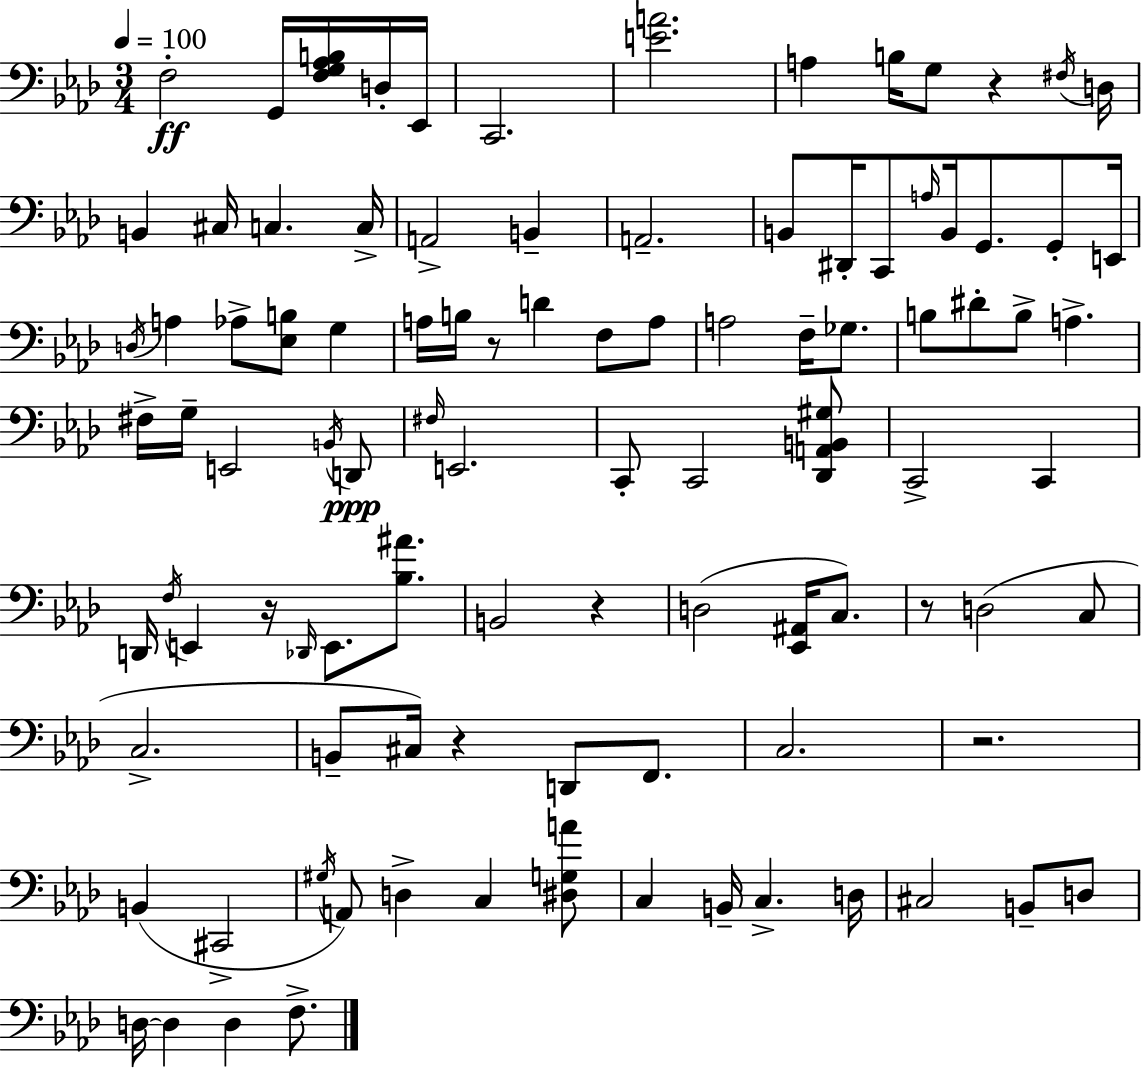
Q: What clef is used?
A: bass